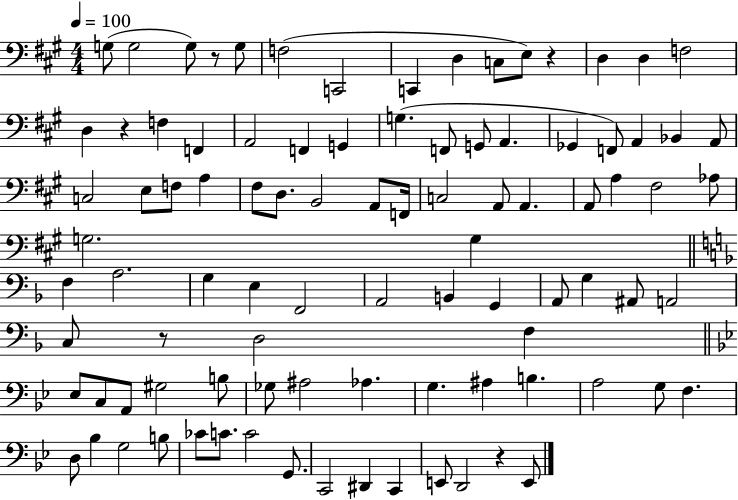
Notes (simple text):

G3/e G3/h G3/e R/e G3/e F3/h C2/h C2/q D3/q C3/e E3/e R/q D3/q D3/q F3/h D3/q R/q F3/q F2/q A2/h F2/q G2/q G3/q. F2/e G2/e A2/q. Gb2/q F2/e A2/q Bb2/q A2/e C3/h E3/e F3/e A3/q F#3/e D3/e. B2/h A2/e F2/s C3/h A2/e A2/q. A2/e A3/q F#3/h Ab3/e G3/h. G3/q F3/q A3/h. G3/q E3/q F2/h A2/h B2/q G2/q A2/e G3/q A#2/e A2/h C3/e R/e D3/h F3/q Eb3/e C3/e A2/e G#3/h B3/e Gb3/e A#3/h Ab3/q. G3/q. A#3/q B3/q. A3/h G3/e F3/q. D3/e Bb3/q G3/h B3/e Cb4/e C4/e. C4/h G2/e. C2/h D#2/q C2/q E2/e D2/h R/q E2/e